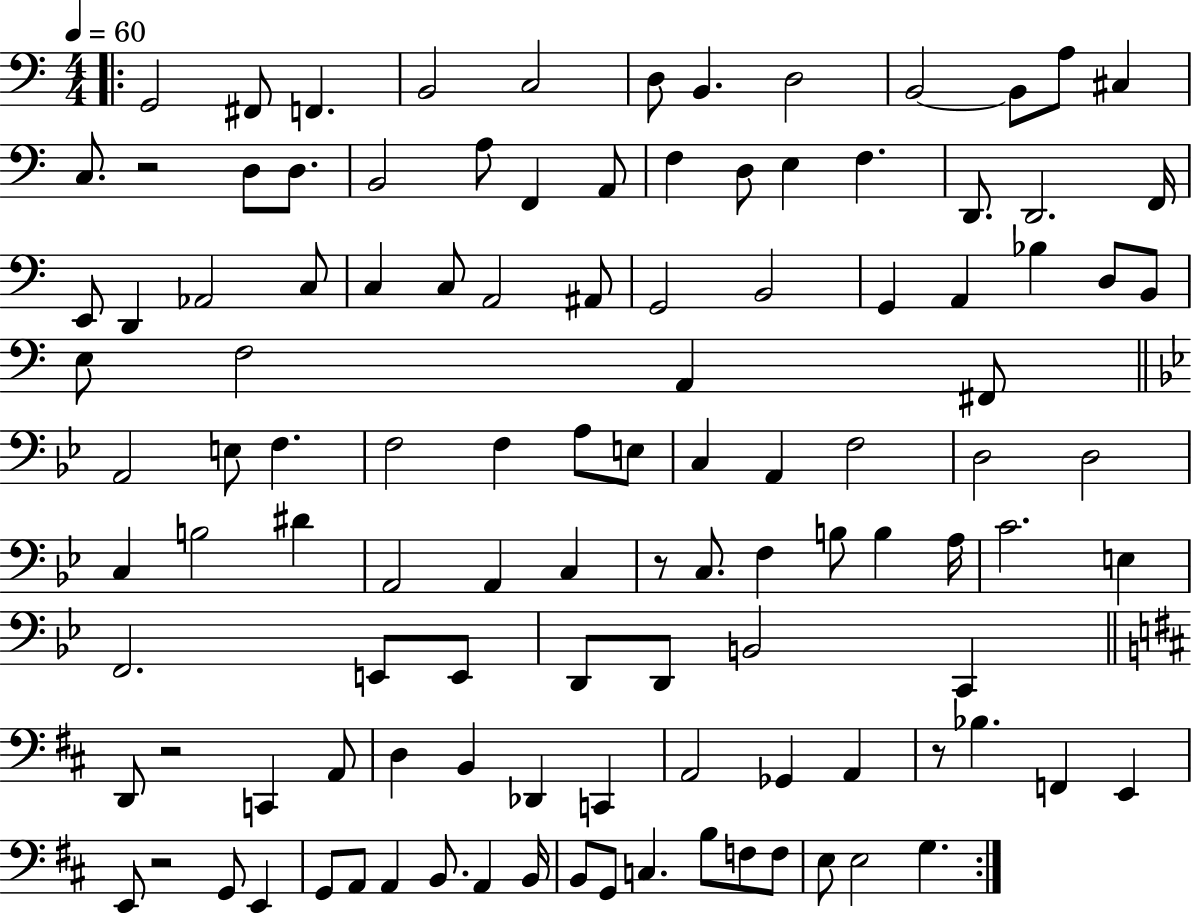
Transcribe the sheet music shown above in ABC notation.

X:1
T:
M:4/4
L:1/8
Q:1/4=60
K:C clef=bass
|: G,,4 ^F,, =F,,3 | B,,4 C,4 | D, B,,3 D,4 | B,,4- B,, A, ^C,2 |
C,3/2 z4 D, D,3/2 | B,,4 A, F,,2 A,, | F,2 D, E,2 F,3 | D,,3/2 D,,6 F,,/2 |
E,, D,,2 _A,,4 C, | C,2 C, A,,4 ^A,, | G,,4 B,,4 | G,,2 A,,2 _B,2 D, =B,, |
E, F,4 A,,2 ^F,, ||
K:Gm clef=bass
A,,4 =E, F,3 | F,4 F,2 A, =E, | C,2 A,,2 F,4 | D,4 D,4 |
C,2 =B,4 ^D2 | A,,4 A,,2 C,2 | z C,3/2 F,2 =B, =B,2 A,/2 | C6 =E,2 |
F,,6 =E,, =E,, | D,, D,, =B,,4 C,,2 ||
K:D clef=bass
D,, z4 =C,,2 A,, | D,2 B,,2 _D,,2 =C,,2 | A,,4 _G,,2 A,,2 | z _B,3 =F,,2 E,,2 |
E,, z4 G,, E,,2 | G,, A,, A,,2 B,,3/2 A,,2 B,,/2 | B,, G,, =C,3 B, =F, =F, | E, E,4 G,3 :|